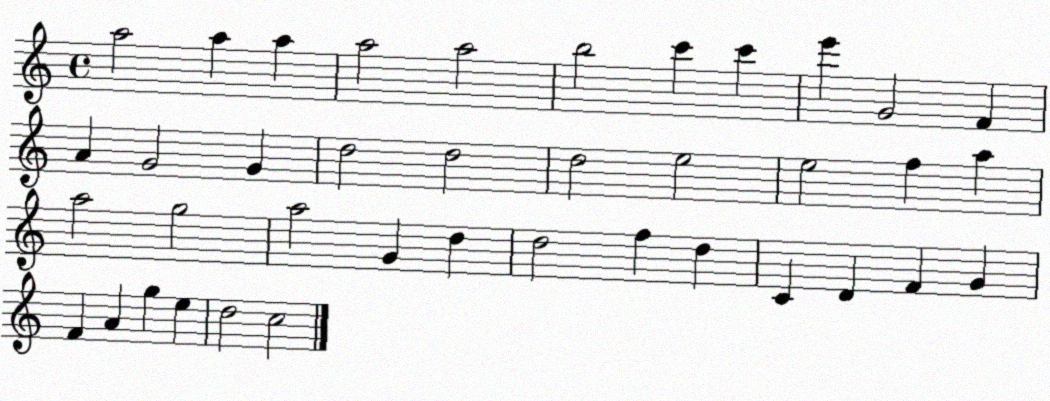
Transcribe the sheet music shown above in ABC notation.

X:1
T:
M:C
L:1/8
K:C
a4 a2 a2 | a4 a4 | b4 c'2 c'2 | e'2 G4 F2 |
A2 G4 G2 | d4 d4 | d4 e4 | e4 f2 a2 |
a4 g4 | a4 G2 d2 | d4 f2 d2 | C2 D2 F2 G2 |
F2 A2 g2 e2 | d4 c4 |]